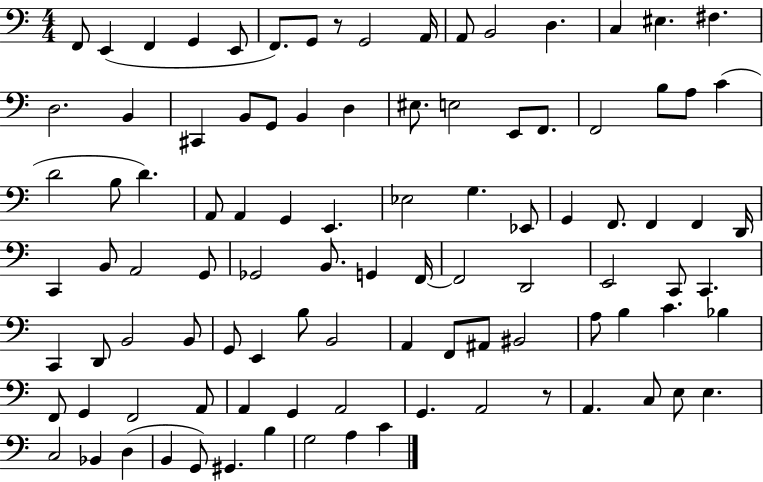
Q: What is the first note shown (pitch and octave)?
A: F2